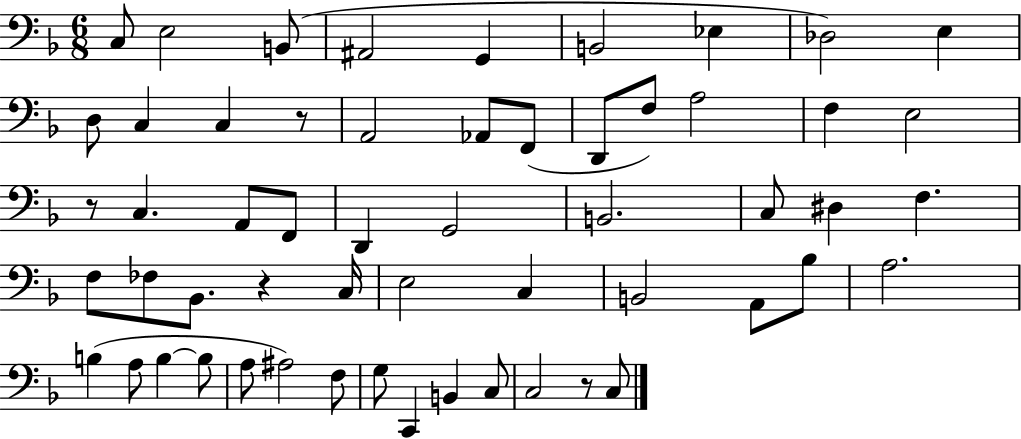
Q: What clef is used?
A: bass